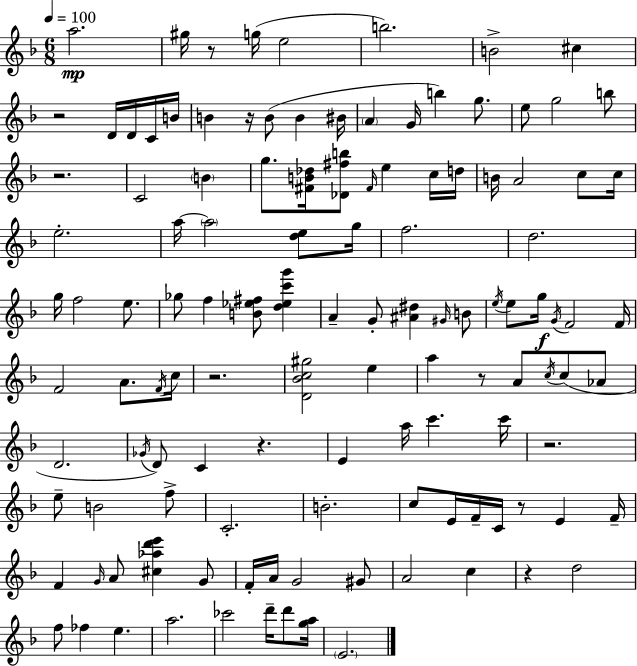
A5/h. G#5/s R/e G5/s E5/h B5/h. B4/h C#5/q R/h D4/s D4/s C4/s B4/s B4/q R/s B4/e B4/q B#4/s A4/q G4/s B5/q G5/e. E5/e G5/h B5/e R/h. C4/h B4/q G5/e. [F#4,B4,Db5]/s [Db4,F#5,B5]/e {F#4/s} E5/q C5/s D5/s B4/s A4/h C5/e C5/s E5/h. A5/s A5/h [D5,E5]/e G5/s F5/h. D5/h. G5/s F5/h E5/e. Gb5/e F5/q [B4,Eb5,F#5]/e [D5,Eb5,C6,G6]/q A4/q G4/e [A#4,D#5]/q {G#4/s} B4/e {E5/s} E5/e G5/s {G4/s} F4/h F4/s F4/h A4/e. {F4/s} C5/s R/h. [D4,Bb4,C5,G#5]/h E5/q A5/q R/e A4/e {C5/s} C5/e Ab4/e D4/h. {Gb4/s} D4/e C4/q R/q. E4/q A5/s C6/q. C6/s R/h. E5/e B4/h F5/e C4/h. B4/h. C5/e E4/s F4/s C4/s R/e E4/q F4/s F4/q {G4/s} A4/e [C#5,Ab5,D6,E6]/q G4/e F4/s A4/s G4/h G#4/e A4/h C5/q R/q D5/h F5/e Fb5/q E5/q. A5/h. Cb6/h D6/s D6/e [G5,A5]/s E4/h.